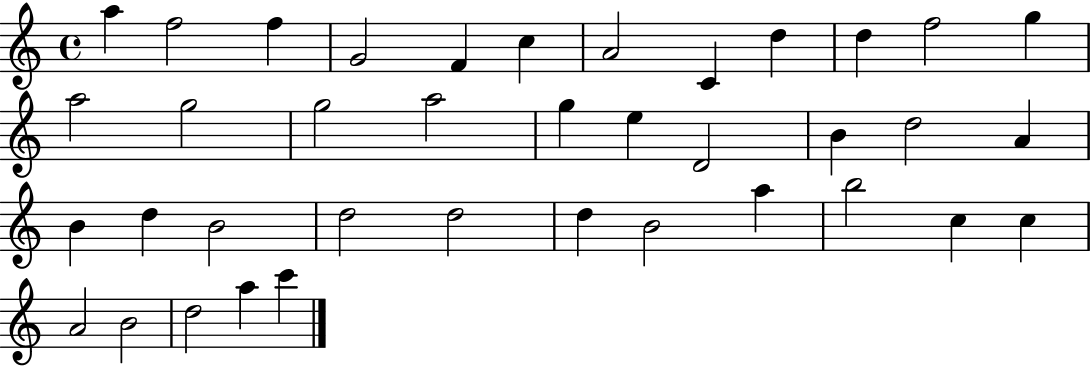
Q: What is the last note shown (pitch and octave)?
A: C6